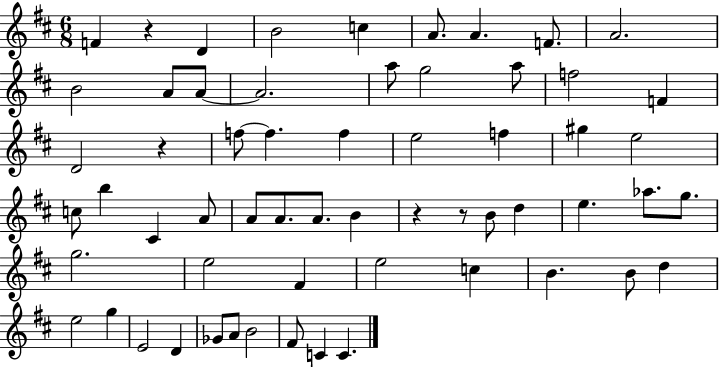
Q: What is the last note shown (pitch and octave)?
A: C4